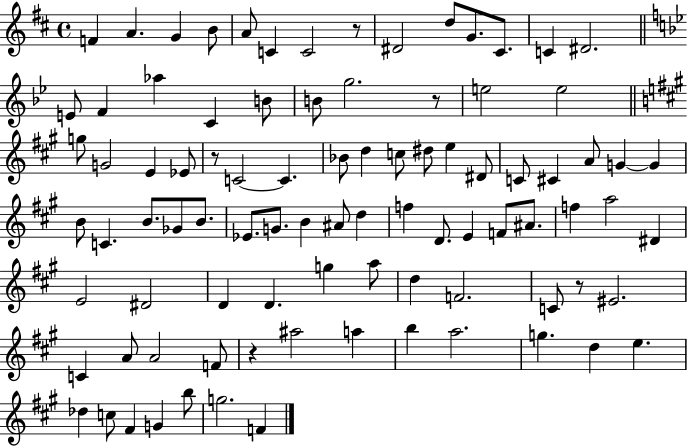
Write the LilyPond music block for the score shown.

{
  \clef treble
  \time 4/4
  \defaultTimeSignature
  \key d \major
  f'4 a'4. g'4 b'8 | a'8 c'4 c'2 r8 | dis'2 d''8 g'8. cis'8. | c'4 dis'2. | \break \bar "||" \break \key g \minor e'8 f'4 aes''4 c'4 b'8 | b'8 g''2. r8 | e''2 e''2 | \bar "||" \break \key a \major g''8 g'2 e'4 ees'8 | r8 c'2~ c'4. | bes'8 d''4 c''8 dis''8 e''4 dis'8 | c'8 cis'4 a'8 g'4~ g'4 | \break b'8 c'4. b'8. ges'8 b'8. | ees'8. g'8. b'4 ais'8 d''4 | f''4 d'8. e'4 f'8 ais'8. | f''4 a''2 dis'4 | \break e'2 dis'2 | d'4 d'4. g''4 a''8 | d''4 f'2. | c'8 r8 eis'2. | \break c'4 a'8 a'2 f'8 | r4 ais''2 a''4 | b''4 a''2. | g''4. d''4 e''4. | \break des''4 c''8 fis'4 g'4 b''8 | g''2. f'4 | \bar "|."
}